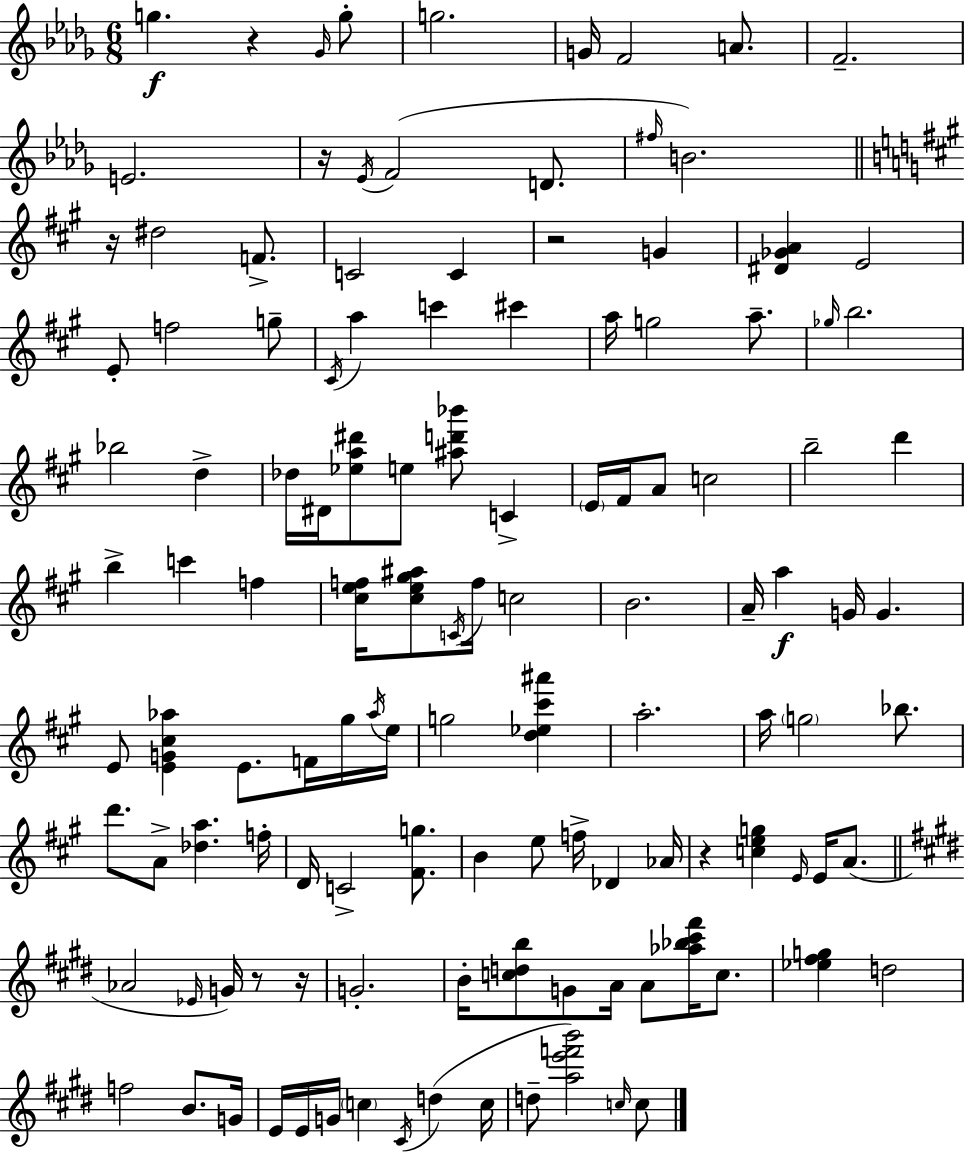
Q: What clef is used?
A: treble